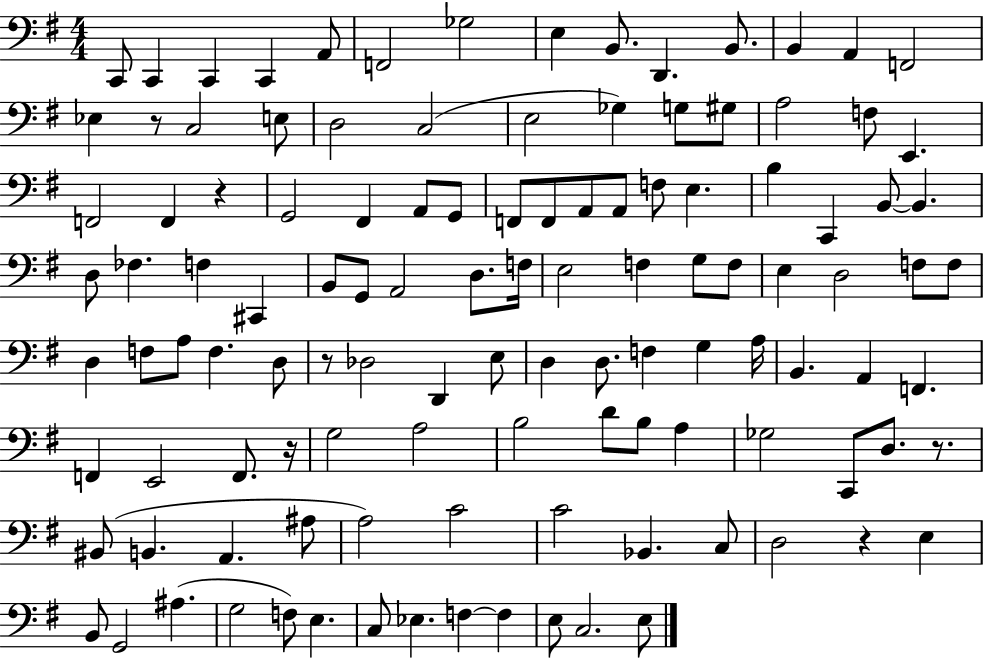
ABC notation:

X:1
T:
M:4/4
L:1/8
K:G clef=bass
C,, C,,2 C,,2 C,,2 A,, | =F,,4 _G,4 | E,2 B,,3/2 D,,3 B,,3/2 | B,,2 A,,2 =F,,4 |
_E,2 z C,4 =E, | D,4 (C,4 | E,4 _G,2) =G, ^G, | A,4 =F, E,,3 |
=F,,4 =F,,2 z2 | G,,4 F,,2 A,, G,, | =F,, =F,, A,, A,, =F, E,3 | B,2 C,,2 B,,- B,,3 |
D, _F,3 =F,2 ^C,,2 | B,, G,, A,,4 D,3/2 =F,/2 | E,4 =F,2 G, =F, | E,2 D,4 =F, =F, |
D,2 =F, A, =F,3 D, | z _D,4 =D,,2 E, | D,2 D,3/2 =F,2 G,2 A,/2 | B,,3 A,,2 =F,,3 |
=F,,2 E,,4 =F,,3/2 z/2 | G,4 A,4 | B,4 D B, A,2 | _G,4 C,, D,3/2 z3/2 |
(^B,, =B,,3 A,,3 ^A, | A,4) C4 | C4 _B,,3 C, | D,4 z2 E,2 |
B,, G,,4 (^A,3 | G,4 =F,) E,3 | C, _E,3 =F,2- =F,2 | E, C,6 E, |]